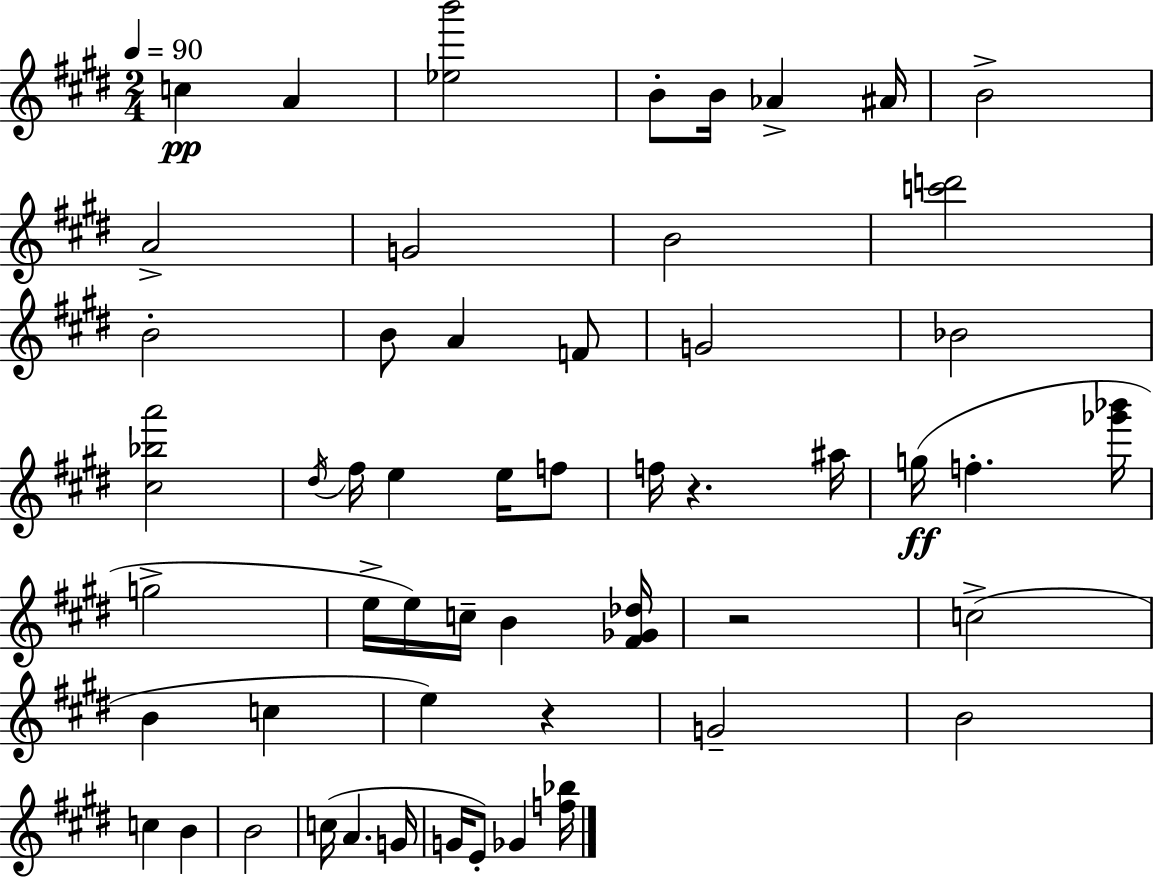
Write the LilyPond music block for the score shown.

{
  \clef treble
  \numericTimeSignature
  \time 2/4
  \key e \major
  \tempo 4 = 90
  c''4\pp a'4 | <ees'' b'''>2 | b'8-. b'16 aes'4-> ais'16 | b'2-> | \break a'2-> | g'2 | b'2 | <c''' d'''>2 | \break b'2-. | b'8 a'4 f'8 | g'2 | bes'2 | \break <cis'' bes'' a'''>2 | \acciaccatura { dis''16 } fis''16 e''4 e''16 f''8 | f''16 r4. ais''16 | g''16(\ff f''4.-. <ges''' bes'''>16 | \break g''2-> | e''16-> e''16) c''16-- b'4 <fis' ges' des''>16 | r2 | c''2->( | \break b'4 c''4 | e''4) r4 | g'2-- | b'2 | \break c''4 b'4 | b'2 | c''16( a'4. g'16 | g'16 e'8-.) ges'4 <f'' bes''>16 | \break \bar "|."
}